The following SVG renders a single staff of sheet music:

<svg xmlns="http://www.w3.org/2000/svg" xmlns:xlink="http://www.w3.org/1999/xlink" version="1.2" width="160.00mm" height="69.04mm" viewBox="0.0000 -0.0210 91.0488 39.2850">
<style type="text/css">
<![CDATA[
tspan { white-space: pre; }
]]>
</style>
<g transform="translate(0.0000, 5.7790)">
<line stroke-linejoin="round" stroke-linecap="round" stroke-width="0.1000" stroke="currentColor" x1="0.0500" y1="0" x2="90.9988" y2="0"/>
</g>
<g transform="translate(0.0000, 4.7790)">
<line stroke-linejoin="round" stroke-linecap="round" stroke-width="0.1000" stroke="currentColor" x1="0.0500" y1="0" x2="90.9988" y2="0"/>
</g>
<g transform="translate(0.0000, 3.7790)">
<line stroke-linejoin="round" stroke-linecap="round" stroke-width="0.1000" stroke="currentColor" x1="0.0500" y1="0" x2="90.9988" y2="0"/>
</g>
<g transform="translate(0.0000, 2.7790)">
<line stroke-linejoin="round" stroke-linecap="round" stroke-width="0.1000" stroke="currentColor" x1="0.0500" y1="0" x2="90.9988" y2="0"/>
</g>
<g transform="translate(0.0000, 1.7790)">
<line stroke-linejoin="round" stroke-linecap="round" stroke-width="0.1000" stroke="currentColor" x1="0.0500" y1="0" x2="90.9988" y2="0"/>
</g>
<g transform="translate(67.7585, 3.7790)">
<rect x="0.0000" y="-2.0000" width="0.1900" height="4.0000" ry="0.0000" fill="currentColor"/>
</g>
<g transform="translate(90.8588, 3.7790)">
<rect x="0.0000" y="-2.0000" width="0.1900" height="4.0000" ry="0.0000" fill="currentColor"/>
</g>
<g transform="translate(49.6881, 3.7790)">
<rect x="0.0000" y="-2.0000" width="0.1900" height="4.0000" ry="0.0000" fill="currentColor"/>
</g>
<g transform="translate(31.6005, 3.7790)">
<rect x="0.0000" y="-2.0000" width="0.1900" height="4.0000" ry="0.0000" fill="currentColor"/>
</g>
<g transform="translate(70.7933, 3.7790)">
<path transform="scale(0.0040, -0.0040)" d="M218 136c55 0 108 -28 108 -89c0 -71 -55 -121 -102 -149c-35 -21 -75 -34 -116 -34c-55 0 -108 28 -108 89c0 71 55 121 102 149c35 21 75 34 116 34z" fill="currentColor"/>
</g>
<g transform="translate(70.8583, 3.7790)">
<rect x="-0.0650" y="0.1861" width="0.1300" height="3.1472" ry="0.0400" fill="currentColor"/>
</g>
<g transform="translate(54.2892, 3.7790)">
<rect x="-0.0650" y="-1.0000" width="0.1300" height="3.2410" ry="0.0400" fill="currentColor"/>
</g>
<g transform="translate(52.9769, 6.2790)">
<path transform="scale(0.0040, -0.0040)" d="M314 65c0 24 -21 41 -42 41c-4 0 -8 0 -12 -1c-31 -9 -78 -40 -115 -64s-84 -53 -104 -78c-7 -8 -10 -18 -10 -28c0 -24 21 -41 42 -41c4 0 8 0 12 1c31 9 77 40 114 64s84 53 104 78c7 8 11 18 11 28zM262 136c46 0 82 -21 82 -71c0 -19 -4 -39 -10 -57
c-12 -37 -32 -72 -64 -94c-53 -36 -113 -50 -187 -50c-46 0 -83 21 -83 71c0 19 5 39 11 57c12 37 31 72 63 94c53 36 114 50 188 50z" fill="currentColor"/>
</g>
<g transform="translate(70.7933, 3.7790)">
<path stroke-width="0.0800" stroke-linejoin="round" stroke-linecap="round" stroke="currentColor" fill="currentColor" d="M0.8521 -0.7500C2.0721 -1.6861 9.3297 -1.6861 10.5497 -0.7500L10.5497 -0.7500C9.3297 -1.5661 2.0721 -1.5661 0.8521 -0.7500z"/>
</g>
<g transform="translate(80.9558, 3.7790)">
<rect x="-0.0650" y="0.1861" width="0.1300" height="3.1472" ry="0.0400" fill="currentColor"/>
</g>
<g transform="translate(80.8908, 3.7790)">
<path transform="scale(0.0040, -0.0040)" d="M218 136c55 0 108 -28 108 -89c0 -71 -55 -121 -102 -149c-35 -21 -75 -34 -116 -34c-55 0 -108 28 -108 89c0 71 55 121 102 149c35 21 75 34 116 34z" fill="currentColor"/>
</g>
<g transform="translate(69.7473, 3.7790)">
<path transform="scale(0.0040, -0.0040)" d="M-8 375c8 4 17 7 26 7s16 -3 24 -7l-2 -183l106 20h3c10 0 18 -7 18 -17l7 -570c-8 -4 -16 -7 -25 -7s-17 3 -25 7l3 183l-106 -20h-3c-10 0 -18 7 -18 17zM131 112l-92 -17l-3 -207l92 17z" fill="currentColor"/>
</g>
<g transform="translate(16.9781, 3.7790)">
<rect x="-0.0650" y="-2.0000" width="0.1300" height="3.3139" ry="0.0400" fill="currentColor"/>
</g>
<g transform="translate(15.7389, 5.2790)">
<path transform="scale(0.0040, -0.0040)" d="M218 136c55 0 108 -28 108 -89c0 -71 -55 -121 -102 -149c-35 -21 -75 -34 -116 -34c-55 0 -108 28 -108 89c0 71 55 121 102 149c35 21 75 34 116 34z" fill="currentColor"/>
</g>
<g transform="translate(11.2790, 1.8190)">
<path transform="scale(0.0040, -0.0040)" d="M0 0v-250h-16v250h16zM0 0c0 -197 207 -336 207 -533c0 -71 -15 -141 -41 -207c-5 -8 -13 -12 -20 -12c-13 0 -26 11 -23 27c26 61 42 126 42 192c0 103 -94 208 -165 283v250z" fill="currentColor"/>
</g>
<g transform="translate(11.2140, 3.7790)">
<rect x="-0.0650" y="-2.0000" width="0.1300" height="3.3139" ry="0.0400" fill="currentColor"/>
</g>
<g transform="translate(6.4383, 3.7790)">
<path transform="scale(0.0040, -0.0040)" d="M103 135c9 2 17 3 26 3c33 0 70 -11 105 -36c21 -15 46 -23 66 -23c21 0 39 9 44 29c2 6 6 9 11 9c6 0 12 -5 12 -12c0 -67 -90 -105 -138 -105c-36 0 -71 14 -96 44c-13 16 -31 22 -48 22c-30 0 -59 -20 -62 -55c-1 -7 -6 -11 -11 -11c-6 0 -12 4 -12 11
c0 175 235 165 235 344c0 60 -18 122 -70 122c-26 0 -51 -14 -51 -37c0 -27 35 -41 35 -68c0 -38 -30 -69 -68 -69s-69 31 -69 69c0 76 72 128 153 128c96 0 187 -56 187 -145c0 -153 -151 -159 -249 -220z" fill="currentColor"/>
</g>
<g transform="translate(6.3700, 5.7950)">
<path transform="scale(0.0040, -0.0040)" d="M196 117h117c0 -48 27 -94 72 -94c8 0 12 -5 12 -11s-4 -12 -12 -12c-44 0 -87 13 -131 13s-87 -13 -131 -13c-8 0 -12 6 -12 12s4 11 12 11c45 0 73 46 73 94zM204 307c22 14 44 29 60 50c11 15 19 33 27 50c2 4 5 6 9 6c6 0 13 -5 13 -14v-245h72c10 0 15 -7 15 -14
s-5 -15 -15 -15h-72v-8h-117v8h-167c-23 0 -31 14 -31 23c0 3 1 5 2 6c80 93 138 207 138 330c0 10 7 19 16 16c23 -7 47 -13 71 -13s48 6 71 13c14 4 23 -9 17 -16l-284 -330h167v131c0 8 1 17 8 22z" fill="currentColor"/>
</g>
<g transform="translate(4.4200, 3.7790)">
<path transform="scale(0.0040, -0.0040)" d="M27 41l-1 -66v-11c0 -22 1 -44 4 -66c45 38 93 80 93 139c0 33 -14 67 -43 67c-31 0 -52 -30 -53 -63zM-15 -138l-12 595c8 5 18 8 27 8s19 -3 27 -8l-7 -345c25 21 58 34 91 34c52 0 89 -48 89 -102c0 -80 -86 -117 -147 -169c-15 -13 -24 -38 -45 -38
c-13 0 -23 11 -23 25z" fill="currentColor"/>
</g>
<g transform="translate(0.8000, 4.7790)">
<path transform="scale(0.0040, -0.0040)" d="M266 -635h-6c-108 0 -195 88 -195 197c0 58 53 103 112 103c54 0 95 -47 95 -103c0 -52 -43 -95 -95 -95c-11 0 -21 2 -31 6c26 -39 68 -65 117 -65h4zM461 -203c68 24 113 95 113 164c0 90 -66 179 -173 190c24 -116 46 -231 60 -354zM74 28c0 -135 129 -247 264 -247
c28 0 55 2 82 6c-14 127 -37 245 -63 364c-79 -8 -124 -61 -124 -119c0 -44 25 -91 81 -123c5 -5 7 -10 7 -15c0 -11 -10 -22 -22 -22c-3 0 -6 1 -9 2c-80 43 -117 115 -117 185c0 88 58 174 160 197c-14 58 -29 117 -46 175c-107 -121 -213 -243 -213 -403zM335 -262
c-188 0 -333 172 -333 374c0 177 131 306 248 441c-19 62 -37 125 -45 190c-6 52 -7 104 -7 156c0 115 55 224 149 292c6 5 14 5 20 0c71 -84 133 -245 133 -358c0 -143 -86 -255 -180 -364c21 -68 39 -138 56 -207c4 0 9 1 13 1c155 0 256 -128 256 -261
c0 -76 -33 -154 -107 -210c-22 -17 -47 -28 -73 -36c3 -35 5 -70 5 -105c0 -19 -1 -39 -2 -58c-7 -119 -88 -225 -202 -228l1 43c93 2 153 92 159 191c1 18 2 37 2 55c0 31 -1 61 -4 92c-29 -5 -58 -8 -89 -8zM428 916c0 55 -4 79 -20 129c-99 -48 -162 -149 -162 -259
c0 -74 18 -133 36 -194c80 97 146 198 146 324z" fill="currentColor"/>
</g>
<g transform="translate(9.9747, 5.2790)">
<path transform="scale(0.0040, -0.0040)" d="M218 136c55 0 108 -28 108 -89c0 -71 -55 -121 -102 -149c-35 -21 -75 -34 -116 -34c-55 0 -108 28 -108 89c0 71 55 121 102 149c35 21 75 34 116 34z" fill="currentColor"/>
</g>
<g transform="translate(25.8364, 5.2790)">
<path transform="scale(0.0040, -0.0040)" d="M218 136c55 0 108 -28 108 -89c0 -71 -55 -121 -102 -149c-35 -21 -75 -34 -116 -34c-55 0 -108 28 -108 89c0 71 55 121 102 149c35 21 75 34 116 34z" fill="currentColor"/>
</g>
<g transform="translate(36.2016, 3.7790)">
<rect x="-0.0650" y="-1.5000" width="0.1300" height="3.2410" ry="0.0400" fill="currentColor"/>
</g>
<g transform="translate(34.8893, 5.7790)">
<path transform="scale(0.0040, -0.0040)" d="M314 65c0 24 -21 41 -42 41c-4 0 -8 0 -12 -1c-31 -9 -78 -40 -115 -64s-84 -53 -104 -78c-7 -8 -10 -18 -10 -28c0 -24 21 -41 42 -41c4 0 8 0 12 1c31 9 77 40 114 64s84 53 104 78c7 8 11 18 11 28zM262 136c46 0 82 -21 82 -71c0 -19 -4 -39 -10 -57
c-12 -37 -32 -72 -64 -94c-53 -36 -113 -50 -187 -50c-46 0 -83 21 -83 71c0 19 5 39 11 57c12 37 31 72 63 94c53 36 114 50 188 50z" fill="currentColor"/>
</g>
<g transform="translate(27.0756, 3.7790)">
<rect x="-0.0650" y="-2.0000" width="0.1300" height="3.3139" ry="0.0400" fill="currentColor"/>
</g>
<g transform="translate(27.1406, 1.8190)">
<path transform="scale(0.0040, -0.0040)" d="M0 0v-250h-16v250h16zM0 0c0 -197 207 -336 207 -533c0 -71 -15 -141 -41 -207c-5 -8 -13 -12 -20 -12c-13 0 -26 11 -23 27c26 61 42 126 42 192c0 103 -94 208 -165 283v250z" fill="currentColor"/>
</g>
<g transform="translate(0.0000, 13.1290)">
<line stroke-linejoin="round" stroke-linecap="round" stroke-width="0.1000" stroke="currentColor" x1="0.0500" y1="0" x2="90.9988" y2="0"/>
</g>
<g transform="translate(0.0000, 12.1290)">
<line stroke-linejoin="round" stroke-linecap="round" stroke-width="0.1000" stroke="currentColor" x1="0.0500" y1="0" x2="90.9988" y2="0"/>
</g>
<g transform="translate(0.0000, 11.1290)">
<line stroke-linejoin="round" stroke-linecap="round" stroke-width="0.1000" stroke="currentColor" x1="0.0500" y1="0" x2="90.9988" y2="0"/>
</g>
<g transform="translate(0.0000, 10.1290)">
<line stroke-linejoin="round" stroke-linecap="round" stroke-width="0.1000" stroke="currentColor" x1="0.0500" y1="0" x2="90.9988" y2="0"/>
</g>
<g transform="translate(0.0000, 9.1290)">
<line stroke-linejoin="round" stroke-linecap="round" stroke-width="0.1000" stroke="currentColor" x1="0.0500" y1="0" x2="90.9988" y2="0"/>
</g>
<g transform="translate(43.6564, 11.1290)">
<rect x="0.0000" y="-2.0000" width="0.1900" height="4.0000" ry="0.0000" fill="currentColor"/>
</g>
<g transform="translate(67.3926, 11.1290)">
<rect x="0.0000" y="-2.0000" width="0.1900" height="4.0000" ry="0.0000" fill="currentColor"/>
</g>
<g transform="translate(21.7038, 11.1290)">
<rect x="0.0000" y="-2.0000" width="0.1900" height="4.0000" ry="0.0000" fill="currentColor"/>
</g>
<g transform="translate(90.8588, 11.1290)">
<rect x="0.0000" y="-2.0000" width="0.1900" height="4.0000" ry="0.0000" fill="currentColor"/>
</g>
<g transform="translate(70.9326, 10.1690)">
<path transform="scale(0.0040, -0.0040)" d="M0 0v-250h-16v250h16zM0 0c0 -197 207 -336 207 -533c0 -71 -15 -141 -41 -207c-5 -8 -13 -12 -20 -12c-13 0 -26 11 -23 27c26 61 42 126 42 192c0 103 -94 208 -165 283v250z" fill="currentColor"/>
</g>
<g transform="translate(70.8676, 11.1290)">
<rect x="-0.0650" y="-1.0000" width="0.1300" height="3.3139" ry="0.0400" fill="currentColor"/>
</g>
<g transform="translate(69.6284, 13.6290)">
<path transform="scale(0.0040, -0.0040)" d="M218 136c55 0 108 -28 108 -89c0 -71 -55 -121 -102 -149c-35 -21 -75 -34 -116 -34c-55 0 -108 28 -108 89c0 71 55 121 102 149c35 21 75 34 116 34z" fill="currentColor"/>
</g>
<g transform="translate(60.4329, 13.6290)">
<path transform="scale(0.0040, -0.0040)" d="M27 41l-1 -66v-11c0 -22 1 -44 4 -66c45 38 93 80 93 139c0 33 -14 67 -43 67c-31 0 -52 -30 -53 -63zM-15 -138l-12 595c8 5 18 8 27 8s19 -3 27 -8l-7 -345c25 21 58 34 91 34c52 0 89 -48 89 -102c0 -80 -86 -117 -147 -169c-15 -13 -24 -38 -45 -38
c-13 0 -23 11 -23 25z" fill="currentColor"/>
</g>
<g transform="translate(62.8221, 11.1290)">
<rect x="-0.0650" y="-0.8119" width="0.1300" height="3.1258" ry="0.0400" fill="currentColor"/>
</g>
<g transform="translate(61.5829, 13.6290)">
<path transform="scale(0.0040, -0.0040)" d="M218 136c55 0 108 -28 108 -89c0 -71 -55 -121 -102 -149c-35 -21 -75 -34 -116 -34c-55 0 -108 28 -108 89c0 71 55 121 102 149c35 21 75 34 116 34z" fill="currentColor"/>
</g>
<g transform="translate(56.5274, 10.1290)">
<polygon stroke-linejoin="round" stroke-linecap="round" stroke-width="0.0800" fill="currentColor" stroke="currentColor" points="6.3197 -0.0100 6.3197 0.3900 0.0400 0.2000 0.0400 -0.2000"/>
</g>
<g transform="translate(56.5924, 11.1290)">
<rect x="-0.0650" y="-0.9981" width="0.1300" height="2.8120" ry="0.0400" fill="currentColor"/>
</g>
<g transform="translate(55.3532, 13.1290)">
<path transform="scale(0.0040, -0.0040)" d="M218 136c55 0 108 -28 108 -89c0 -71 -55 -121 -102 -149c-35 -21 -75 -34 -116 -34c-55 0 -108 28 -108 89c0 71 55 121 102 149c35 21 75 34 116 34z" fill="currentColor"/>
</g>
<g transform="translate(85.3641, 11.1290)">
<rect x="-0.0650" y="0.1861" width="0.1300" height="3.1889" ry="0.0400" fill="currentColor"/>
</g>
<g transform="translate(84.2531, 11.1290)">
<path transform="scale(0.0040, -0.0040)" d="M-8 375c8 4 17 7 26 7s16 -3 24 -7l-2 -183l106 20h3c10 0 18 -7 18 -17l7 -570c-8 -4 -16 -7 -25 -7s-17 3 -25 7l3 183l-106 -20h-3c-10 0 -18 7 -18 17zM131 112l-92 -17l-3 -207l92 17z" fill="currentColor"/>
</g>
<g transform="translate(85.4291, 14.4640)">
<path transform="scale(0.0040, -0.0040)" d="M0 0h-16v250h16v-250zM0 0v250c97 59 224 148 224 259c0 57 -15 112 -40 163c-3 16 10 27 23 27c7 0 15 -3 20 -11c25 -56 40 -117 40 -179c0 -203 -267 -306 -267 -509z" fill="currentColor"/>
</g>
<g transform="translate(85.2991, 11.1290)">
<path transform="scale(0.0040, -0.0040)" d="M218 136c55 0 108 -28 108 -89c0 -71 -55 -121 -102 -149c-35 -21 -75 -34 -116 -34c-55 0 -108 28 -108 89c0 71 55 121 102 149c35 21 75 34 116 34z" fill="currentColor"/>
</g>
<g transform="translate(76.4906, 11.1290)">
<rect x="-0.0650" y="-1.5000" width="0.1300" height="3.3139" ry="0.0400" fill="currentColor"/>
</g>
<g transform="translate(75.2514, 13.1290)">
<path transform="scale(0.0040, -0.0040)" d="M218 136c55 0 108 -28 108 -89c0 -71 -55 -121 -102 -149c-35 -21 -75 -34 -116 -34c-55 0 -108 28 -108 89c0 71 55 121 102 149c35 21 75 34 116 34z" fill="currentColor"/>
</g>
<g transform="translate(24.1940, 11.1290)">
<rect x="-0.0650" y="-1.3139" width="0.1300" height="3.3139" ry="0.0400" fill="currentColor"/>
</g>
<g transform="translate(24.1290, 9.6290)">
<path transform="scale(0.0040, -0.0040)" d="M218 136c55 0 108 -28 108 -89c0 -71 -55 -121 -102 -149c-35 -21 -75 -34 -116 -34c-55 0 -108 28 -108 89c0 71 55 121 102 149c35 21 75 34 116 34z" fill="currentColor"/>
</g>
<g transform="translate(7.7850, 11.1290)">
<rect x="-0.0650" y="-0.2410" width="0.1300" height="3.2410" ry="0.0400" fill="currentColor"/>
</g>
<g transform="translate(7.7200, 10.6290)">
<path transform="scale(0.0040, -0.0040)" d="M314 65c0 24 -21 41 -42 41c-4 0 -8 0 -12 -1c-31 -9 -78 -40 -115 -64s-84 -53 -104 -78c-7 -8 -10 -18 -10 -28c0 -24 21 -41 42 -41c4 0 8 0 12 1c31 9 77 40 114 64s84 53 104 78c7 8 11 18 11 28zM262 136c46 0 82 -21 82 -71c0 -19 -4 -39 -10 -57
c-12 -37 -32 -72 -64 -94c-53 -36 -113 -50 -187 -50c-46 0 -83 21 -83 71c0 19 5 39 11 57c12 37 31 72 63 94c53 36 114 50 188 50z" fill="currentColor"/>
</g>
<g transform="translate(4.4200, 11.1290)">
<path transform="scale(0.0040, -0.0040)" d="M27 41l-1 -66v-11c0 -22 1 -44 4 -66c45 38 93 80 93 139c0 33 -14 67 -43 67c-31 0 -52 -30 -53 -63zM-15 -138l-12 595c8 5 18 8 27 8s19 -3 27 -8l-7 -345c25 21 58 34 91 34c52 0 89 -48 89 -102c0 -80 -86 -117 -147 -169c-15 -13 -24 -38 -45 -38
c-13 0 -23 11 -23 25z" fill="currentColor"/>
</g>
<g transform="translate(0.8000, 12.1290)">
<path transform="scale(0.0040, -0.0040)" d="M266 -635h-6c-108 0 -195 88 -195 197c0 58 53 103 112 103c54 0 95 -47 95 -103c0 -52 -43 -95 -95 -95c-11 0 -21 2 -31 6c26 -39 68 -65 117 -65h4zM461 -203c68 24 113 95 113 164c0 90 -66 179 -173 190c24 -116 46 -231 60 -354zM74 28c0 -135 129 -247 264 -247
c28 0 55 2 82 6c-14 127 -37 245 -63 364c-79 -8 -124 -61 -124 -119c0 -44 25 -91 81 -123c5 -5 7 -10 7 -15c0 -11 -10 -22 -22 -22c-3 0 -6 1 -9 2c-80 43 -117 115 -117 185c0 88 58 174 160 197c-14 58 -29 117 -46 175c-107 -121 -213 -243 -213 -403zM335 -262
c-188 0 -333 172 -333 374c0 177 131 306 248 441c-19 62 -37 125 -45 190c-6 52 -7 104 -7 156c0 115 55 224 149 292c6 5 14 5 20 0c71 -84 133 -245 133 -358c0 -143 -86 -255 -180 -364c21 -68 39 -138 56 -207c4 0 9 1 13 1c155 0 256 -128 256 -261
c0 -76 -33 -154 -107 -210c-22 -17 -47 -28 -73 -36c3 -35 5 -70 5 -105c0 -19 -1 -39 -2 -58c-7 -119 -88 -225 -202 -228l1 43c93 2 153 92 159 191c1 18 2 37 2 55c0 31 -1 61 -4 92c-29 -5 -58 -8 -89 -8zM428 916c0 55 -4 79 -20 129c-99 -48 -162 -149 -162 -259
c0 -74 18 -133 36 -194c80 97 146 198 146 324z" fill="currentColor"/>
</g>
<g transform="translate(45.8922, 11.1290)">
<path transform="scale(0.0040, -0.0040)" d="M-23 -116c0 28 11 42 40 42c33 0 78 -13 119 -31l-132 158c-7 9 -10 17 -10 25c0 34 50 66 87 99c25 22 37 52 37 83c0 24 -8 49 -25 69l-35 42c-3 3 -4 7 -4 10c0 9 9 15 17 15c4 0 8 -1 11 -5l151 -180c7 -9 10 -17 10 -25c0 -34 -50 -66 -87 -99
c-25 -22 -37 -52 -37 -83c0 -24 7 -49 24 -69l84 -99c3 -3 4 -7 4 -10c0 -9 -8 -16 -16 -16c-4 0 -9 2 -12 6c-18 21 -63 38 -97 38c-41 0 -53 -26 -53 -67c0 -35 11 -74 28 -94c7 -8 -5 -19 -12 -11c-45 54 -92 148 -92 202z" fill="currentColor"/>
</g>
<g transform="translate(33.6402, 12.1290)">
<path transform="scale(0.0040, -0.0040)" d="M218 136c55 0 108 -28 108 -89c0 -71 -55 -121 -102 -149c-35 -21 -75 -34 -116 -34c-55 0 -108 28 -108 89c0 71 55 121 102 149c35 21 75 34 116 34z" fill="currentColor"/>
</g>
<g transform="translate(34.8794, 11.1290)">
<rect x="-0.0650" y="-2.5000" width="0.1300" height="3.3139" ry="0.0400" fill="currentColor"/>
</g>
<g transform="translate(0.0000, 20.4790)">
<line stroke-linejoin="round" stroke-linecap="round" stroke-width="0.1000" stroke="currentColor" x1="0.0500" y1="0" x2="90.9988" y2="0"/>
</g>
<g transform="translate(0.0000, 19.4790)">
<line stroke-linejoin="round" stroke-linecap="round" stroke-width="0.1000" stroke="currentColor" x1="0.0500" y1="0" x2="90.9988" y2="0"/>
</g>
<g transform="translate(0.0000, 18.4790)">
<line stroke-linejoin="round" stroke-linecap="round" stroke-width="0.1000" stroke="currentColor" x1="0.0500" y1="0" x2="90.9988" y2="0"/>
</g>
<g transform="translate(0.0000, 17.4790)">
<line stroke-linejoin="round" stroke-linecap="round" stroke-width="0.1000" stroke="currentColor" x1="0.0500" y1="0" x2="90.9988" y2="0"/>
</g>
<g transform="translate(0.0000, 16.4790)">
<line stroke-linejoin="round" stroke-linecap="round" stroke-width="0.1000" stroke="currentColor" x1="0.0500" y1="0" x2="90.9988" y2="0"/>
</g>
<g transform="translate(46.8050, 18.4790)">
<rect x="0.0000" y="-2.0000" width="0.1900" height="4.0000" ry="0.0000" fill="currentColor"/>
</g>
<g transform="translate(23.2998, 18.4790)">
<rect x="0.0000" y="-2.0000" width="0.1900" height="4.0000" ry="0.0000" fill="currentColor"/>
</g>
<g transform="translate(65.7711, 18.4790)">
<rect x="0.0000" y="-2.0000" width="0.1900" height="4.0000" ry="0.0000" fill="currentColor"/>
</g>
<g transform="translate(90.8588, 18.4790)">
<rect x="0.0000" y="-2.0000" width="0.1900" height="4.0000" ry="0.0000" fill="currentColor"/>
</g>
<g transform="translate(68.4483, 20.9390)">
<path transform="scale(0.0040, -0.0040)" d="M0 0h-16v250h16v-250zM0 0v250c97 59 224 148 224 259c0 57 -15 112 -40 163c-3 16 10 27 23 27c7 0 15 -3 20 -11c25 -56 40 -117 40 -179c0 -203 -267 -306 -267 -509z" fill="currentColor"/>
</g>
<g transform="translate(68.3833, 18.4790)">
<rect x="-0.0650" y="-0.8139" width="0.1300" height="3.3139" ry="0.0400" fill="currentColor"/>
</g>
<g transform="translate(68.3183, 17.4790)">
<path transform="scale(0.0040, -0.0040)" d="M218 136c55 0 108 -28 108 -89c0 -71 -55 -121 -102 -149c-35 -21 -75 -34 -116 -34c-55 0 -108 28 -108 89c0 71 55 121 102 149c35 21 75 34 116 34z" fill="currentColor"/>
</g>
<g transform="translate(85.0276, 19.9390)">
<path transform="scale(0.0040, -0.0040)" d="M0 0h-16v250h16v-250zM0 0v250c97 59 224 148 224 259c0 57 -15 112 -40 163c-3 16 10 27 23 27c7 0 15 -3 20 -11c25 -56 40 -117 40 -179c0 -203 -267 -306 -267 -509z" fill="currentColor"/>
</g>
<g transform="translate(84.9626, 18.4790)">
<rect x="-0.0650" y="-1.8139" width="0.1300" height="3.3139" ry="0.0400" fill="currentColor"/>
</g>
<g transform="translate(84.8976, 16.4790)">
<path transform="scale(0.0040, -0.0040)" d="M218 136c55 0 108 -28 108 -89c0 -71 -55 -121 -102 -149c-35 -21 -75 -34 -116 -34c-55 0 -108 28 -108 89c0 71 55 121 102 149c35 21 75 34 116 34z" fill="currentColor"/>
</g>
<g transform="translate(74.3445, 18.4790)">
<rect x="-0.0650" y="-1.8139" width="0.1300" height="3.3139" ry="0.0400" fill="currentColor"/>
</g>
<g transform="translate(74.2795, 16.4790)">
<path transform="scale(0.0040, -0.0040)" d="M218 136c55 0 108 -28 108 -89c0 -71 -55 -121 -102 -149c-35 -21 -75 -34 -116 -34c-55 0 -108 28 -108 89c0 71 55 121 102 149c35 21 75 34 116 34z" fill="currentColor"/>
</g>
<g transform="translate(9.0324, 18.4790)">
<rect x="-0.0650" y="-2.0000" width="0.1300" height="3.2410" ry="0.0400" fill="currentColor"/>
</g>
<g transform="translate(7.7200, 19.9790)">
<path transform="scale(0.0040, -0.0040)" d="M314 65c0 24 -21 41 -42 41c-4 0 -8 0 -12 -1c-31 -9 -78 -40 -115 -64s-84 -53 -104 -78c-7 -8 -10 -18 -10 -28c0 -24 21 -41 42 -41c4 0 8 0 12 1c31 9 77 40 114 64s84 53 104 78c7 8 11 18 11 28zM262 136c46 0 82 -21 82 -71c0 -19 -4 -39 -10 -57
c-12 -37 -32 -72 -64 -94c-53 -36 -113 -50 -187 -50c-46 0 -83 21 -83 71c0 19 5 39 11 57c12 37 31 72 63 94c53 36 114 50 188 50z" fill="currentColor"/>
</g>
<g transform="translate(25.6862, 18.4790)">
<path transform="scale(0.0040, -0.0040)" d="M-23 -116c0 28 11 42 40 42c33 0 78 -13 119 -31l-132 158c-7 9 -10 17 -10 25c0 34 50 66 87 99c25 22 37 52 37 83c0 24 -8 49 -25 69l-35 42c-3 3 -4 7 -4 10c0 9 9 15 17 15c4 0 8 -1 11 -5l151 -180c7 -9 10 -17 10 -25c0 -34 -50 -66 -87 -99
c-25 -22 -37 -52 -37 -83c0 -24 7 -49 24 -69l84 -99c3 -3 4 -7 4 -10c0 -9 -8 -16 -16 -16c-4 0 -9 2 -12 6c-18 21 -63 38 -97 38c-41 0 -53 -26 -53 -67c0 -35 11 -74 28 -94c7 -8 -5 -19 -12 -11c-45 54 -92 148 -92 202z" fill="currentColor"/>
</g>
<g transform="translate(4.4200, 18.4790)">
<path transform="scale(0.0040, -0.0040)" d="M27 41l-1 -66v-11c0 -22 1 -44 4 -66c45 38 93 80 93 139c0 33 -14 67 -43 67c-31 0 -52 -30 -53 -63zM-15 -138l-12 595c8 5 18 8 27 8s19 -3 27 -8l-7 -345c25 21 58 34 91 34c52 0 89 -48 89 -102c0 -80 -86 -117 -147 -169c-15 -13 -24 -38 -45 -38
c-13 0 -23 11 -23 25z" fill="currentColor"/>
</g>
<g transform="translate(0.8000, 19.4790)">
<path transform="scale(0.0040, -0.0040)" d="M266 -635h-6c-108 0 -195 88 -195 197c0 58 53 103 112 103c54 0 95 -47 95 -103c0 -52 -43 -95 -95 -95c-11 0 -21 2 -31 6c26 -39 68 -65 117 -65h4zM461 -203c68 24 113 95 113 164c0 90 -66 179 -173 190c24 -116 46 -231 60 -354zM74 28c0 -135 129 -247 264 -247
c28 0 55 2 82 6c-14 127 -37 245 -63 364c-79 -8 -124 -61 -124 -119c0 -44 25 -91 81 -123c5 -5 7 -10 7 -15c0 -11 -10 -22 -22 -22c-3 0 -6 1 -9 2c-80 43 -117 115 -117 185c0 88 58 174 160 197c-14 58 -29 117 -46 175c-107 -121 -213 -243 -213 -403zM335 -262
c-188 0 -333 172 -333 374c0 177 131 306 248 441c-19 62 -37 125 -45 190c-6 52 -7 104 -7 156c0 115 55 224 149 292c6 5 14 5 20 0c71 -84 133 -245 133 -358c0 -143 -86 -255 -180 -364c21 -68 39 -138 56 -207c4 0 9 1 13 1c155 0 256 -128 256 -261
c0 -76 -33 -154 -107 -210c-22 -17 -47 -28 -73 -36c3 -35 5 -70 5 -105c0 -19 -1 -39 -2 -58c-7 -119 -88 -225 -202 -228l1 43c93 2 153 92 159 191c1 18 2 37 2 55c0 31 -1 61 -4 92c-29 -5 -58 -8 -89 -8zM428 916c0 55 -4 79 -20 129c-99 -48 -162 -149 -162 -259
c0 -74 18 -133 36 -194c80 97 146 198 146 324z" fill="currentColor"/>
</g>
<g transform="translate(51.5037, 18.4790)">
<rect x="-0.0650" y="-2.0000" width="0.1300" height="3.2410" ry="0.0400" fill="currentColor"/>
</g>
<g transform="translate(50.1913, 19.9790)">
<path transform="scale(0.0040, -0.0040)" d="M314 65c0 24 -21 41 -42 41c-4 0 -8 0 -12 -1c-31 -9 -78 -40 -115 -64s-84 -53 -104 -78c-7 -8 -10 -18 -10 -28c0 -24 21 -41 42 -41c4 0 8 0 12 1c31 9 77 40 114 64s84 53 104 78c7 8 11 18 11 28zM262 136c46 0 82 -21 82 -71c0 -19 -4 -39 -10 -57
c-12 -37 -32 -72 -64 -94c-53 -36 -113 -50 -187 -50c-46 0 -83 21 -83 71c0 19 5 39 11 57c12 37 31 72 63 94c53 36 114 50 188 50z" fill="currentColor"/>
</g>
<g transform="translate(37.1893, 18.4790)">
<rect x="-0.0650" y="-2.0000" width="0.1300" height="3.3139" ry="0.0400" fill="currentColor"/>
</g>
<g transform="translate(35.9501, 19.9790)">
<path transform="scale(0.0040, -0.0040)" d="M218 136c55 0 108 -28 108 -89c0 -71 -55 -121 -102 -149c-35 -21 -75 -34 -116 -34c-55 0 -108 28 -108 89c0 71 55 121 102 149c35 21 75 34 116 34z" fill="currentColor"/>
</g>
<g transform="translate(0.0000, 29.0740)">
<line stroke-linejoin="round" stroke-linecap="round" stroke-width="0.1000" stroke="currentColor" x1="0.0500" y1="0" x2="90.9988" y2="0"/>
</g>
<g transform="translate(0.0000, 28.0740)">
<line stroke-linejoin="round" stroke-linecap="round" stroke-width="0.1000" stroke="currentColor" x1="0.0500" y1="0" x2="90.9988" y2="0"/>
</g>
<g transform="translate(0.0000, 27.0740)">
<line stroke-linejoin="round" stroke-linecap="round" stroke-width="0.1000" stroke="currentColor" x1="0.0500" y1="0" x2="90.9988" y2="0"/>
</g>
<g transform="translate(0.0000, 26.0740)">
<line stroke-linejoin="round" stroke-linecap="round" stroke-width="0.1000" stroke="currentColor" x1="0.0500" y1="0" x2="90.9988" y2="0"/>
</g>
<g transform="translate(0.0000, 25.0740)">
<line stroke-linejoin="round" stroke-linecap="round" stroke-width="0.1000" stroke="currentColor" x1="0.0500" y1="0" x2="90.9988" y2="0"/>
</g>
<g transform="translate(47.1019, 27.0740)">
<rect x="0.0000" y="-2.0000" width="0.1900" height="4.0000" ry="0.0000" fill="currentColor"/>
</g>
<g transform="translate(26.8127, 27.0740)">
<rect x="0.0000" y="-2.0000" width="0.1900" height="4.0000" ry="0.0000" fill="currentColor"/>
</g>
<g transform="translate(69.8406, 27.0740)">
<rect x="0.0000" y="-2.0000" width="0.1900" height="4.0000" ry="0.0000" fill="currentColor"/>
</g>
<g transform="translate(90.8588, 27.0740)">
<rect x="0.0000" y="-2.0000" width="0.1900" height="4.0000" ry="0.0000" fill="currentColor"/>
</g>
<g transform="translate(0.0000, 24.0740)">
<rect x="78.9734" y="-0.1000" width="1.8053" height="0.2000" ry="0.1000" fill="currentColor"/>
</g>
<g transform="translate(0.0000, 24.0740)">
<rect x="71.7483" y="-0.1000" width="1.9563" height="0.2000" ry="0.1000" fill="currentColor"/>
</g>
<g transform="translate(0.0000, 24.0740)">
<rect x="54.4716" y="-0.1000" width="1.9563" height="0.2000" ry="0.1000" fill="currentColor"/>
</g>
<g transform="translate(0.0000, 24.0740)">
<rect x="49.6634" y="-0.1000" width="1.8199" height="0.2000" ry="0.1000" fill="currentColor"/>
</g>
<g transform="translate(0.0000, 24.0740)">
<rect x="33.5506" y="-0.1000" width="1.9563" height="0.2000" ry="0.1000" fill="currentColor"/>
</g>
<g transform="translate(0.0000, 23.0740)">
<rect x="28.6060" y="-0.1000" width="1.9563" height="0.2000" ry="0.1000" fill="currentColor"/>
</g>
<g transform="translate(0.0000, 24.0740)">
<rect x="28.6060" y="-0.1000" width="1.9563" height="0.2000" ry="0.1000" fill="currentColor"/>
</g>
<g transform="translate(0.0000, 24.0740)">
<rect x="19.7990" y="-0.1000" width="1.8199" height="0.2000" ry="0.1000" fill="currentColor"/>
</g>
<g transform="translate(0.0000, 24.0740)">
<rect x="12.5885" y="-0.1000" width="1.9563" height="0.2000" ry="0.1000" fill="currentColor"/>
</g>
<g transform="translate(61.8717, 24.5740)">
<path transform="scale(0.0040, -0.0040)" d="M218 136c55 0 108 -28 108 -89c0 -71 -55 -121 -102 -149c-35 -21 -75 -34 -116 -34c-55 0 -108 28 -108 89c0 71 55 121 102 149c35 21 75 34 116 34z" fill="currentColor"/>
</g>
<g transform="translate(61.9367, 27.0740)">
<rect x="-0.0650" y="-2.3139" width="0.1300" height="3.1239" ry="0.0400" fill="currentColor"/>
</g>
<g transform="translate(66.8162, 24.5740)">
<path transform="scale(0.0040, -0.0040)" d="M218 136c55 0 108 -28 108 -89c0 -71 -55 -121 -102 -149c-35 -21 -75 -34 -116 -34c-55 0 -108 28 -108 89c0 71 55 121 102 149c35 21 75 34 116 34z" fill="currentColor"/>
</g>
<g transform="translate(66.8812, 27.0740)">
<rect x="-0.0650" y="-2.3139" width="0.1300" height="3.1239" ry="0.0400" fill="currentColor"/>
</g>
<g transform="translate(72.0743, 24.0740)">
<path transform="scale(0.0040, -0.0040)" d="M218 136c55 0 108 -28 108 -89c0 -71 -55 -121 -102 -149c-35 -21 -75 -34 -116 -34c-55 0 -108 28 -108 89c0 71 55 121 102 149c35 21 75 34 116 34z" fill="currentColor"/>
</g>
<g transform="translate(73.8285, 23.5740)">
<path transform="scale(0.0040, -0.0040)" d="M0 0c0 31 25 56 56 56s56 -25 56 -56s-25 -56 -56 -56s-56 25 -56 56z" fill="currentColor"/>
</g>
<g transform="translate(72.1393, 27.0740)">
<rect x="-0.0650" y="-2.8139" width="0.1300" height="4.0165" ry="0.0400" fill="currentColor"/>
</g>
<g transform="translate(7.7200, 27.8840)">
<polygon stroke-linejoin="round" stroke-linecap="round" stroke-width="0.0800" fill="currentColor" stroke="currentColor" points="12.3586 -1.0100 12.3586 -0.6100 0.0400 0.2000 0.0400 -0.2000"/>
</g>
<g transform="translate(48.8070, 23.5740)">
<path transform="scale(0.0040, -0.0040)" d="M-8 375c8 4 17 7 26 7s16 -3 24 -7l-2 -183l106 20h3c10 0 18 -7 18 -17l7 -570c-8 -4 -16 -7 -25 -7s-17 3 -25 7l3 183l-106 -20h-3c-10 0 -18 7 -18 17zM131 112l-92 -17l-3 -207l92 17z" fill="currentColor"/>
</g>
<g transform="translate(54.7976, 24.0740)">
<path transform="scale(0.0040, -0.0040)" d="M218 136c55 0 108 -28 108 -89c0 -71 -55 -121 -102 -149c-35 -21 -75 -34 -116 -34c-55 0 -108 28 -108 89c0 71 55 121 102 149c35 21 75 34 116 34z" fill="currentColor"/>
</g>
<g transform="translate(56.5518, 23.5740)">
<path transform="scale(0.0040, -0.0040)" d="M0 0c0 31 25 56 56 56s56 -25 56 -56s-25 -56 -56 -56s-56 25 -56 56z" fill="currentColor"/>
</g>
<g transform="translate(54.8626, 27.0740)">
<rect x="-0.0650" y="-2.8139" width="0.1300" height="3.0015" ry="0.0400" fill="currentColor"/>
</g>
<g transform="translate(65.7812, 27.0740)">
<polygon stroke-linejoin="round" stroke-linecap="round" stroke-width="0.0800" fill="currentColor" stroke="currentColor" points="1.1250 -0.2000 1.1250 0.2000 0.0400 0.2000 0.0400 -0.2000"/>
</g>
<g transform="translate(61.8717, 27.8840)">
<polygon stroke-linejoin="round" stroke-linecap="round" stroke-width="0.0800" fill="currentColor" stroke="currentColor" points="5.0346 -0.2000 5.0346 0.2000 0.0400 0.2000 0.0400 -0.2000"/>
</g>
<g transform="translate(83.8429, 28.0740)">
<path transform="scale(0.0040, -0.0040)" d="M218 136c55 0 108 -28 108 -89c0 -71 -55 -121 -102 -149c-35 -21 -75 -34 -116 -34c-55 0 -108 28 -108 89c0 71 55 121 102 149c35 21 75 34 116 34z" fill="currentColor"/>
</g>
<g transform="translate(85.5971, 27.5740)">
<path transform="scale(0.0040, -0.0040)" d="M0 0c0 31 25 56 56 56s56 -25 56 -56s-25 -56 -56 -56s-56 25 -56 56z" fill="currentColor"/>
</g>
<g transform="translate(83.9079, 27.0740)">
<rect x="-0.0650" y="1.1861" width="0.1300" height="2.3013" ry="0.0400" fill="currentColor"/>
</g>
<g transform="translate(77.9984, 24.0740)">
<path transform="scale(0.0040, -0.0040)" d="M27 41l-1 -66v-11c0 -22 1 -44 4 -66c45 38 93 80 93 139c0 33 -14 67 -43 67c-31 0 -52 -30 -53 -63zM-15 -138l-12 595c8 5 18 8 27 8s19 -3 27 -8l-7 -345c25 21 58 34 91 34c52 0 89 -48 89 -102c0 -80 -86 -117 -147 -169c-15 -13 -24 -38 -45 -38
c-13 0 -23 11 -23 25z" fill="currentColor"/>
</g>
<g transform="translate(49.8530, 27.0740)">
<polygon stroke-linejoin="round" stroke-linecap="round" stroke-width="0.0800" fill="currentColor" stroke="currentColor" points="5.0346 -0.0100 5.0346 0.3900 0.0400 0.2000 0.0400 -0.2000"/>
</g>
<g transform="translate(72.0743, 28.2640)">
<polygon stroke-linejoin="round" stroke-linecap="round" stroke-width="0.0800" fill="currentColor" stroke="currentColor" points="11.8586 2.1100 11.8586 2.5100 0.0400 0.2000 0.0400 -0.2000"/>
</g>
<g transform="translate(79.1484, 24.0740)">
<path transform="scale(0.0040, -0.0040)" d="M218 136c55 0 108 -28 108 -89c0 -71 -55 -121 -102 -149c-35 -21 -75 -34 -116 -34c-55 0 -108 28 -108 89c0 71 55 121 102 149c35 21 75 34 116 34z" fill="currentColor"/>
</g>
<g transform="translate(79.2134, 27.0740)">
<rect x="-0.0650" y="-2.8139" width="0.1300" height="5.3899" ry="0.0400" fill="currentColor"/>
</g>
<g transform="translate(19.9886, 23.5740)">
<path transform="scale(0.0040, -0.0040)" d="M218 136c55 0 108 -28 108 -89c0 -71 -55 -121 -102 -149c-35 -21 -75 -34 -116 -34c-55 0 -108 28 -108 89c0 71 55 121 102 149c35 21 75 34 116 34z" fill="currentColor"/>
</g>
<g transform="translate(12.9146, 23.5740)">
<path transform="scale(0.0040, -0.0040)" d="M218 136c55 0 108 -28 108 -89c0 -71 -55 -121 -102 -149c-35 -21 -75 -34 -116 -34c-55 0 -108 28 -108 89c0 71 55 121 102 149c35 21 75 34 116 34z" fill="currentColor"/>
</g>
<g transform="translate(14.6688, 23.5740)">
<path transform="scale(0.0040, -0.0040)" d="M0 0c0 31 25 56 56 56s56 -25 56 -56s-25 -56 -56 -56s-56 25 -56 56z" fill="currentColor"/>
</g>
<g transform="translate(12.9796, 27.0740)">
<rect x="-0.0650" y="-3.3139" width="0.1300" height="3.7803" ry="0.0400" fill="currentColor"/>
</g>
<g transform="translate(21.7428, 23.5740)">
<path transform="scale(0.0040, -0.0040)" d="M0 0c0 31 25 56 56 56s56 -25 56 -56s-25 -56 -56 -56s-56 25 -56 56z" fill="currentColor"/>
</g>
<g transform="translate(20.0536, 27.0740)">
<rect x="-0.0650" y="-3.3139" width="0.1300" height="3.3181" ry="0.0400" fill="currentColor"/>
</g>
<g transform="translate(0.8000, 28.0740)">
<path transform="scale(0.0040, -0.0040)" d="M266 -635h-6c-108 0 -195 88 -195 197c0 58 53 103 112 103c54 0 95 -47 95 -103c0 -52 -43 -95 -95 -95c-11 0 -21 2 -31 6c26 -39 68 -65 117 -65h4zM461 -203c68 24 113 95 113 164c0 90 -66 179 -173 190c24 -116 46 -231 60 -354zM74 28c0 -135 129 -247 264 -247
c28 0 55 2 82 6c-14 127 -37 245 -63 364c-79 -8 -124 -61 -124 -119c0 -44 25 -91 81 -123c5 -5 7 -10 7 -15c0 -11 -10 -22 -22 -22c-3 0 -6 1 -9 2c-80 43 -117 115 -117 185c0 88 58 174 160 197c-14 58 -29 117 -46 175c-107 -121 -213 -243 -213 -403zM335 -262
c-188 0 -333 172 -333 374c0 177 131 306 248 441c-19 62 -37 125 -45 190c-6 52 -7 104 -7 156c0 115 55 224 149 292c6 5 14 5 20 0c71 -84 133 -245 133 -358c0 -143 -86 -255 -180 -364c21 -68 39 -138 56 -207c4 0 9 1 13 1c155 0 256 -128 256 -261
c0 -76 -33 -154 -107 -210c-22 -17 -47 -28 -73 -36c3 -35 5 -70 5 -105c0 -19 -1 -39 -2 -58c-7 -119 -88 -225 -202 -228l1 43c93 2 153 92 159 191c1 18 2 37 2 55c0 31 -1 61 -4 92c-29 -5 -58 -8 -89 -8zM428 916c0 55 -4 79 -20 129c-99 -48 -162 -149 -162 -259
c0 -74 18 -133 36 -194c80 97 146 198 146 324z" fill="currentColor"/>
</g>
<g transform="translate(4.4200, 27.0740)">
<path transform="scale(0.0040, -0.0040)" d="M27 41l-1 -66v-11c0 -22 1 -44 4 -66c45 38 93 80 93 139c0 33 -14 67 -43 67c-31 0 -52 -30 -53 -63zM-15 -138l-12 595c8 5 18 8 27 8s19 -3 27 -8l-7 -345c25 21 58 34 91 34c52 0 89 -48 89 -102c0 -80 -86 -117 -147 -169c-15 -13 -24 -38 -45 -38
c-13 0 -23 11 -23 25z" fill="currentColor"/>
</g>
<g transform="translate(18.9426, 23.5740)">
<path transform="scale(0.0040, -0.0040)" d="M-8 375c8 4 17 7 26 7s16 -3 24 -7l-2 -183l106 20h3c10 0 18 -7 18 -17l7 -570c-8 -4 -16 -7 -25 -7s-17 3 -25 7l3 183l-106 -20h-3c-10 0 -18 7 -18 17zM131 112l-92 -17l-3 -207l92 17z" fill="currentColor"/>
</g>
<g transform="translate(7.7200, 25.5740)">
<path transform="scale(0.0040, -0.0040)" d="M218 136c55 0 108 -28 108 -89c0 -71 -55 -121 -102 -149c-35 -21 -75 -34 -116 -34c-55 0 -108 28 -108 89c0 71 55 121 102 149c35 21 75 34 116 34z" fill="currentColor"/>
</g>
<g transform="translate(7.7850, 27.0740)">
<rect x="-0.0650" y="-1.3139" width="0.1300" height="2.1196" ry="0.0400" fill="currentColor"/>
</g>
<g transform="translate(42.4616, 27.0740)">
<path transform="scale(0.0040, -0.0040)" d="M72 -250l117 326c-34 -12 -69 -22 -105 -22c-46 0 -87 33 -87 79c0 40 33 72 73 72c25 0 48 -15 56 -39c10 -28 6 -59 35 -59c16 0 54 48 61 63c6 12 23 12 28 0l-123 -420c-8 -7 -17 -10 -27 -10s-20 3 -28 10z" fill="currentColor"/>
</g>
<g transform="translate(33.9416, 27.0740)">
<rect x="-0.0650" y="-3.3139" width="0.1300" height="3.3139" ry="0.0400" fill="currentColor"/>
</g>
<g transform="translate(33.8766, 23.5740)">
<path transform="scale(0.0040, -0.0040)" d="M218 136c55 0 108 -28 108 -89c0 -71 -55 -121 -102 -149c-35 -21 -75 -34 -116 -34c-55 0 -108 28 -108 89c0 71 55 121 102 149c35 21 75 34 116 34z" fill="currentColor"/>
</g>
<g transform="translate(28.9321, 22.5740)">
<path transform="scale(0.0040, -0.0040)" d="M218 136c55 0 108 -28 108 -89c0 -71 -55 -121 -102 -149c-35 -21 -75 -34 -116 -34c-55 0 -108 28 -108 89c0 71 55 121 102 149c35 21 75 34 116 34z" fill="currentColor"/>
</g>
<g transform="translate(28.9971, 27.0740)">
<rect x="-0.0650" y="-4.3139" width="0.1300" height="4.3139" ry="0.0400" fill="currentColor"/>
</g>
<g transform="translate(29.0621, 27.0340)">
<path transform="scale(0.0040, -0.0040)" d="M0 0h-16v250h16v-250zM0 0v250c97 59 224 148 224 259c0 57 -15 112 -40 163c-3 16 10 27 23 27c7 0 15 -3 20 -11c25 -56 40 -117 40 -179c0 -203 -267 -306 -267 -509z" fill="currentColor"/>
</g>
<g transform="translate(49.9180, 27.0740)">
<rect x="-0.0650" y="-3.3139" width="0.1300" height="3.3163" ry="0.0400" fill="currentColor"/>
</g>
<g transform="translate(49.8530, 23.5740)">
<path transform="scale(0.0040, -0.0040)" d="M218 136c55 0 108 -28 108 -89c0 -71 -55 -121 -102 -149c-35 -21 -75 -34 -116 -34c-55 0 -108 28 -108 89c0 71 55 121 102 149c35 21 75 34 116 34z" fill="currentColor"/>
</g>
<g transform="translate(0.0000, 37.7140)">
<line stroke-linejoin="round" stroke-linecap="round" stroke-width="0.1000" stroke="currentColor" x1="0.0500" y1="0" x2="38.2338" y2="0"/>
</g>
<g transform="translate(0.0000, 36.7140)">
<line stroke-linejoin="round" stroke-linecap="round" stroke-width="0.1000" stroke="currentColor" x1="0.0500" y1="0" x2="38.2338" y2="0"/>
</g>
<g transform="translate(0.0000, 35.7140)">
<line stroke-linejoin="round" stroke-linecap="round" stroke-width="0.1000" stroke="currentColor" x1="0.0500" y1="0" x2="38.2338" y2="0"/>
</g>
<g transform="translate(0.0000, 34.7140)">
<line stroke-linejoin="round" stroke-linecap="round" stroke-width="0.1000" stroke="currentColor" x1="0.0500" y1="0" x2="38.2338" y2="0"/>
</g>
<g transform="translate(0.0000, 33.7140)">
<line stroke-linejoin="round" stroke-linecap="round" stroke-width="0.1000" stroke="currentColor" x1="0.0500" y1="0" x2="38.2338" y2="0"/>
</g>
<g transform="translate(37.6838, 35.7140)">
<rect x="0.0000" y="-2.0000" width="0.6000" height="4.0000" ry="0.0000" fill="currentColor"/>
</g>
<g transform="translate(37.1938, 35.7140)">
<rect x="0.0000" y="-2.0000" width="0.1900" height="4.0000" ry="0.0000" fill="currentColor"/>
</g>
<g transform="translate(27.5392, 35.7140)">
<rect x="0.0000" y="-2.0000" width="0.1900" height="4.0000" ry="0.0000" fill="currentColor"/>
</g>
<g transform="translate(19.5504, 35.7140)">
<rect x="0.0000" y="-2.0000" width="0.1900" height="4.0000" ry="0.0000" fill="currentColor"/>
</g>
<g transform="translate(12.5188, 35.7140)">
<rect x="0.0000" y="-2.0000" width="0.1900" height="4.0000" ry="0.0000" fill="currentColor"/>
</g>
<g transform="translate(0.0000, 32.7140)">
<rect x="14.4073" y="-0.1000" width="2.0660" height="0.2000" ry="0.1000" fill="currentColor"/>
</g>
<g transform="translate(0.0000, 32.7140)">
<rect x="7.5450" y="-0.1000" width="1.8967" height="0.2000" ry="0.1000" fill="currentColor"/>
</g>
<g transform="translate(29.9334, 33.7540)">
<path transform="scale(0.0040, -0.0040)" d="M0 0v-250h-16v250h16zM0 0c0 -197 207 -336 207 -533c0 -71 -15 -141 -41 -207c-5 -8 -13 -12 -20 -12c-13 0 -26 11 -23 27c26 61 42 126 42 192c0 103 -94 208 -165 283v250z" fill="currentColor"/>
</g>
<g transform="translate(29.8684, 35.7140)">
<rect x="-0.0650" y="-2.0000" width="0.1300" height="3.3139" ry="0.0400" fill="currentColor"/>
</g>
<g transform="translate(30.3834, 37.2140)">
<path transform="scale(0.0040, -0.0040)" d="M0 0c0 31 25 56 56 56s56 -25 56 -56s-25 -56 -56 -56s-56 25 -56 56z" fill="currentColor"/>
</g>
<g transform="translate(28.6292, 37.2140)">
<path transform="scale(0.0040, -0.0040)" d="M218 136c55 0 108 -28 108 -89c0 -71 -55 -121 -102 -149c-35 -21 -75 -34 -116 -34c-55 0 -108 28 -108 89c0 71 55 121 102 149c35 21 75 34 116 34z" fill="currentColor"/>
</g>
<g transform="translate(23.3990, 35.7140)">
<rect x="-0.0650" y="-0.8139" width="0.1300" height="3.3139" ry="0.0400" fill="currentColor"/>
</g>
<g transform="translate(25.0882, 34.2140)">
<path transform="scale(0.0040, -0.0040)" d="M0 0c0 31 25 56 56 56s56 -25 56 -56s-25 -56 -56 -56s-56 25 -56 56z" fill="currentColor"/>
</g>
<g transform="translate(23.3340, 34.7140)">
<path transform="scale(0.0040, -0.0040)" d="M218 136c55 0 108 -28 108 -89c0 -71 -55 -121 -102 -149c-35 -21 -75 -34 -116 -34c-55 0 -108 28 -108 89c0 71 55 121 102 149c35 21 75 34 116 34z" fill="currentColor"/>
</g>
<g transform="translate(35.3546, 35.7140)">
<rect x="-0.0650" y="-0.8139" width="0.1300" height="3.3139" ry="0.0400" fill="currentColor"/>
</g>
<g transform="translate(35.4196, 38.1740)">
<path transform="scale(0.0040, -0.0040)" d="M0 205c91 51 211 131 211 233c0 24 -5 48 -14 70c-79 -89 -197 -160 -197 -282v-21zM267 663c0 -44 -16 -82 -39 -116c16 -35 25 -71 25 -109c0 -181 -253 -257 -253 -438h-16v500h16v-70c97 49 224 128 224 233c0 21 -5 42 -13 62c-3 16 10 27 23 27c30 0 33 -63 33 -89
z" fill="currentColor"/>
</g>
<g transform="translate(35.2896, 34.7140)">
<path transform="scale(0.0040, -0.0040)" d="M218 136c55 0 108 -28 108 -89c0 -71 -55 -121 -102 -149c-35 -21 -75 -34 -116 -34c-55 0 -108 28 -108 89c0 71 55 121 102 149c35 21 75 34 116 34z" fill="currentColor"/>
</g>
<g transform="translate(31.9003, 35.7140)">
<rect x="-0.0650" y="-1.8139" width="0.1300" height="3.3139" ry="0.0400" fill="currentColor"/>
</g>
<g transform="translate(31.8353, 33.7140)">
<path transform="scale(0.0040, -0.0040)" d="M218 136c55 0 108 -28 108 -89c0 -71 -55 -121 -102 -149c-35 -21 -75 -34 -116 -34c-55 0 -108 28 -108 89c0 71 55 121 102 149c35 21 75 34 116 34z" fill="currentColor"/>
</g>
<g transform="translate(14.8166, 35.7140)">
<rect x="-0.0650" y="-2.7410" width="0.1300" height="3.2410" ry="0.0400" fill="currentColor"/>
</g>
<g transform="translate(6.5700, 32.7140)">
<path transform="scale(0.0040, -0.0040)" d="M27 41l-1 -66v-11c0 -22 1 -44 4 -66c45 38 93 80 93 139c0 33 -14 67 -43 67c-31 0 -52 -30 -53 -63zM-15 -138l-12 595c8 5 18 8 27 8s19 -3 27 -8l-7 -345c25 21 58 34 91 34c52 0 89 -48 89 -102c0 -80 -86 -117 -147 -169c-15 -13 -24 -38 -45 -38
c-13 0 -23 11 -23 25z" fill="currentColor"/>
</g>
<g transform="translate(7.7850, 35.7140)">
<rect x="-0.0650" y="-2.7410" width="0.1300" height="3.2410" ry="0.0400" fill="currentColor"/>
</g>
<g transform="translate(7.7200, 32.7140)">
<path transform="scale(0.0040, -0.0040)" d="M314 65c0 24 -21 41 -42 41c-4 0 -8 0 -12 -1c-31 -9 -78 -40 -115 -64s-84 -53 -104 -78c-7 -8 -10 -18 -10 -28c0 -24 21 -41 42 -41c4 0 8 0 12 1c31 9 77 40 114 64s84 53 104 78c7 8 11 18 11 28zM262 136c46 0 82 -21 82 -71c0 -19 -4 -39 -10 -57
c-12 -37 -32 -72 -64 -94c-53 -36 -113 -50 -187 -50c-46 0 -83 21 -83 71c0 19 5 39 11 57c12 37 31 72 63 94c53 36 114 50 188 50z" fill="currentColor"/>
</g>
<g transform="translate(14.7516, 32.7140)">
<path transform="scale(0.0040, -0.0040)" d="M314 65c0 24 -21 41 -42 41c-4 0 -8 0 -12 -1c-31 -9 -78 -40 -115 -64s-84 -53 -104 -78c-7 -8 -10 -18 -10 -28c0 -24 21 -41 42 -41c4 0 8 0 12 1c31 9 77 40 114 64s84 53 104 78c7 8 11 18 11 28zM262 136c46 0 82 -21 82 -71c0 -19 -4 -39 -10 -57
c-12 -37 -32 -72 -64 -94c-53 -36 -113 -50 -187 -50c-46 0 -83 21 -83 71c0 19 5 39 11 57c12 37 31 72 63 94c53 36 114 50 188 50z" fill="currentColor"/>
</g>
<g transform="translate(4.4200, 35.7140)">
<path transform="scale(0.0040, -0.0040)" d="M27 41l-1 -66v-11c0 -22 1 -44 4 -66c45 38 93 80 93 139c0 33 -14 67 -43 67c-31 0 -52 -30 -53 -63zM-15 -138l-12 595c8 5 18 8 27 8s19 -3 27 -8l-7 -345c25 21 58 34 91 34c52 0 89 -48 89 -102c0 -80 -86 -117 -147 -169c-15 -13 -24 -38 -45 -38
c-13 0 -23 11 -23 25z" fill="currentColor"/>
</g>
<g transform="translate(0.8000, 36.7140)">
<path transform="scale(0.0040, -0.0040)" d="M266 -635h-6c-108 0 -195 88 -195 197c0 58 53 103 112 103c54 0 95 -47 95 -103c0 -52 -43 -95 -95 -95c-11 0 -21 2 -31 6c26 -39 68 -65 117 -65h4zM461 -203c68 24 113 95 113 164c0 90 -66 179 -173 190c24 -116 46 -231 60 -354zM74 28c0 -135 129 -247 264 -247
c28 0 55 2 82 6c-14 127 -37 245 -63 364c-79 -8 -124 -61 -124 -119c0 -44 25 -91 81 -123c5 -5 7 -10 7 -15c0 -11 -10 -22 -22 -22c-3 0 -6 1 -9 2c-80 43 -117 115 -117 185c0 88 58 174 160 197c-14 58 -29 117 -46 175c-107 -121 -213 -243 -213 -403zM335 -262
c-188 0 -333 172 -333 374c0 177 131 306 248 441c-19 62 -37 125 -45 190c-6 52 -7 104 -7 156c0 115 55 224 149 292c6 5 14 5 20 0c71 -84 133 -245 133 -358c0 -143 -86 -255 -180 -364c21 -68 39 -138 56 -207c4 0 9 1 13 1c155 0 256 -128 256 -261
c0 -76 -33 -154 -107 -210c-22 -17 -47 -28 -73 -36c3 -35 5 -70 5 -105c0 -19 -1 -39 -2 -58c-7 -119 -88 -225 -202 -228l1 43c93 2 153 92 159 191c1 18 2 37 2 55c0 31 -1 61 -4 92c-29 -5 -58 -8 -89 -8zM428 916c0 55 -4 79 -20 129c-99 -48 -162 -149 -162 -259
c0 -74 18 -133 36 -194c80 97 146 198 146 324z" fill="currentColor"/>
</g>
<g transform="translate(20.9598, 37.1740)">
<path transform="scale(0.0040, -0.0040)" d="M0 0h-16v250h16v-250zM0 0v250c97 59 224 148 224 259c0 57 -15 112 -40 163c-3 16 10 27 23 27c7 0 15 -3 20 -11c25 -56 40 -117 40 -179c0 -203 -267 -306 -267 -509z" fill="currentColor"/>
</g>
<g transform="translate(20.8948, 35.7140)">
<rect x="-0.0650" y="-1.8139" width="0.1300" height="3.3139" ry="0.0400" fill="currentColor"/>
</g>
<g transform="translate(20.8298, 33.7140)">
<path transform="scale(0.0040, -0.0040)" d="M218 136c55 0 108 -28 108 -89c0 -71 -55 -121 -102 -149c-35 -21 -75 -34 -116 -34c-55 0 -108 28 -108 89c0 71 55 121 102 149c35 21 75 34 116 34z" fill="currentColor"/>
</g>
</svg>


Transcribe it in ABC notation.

X:1
T:
M:2/4
L:1/8
K:F
F F2 F | E4 | D4 | =B2- =B2 |
c4 | e2 G2 | z2 E _D | D E2 =B |
F4 | z2 F2 | F4 | d f2 f |
e b3/2 =b3/2 | d' b2 z | =b a3/2 g g/2 | a3/2 _a G3/2 |
_a4 | a4 | f d3 | F3/2 f2 d/2 |]